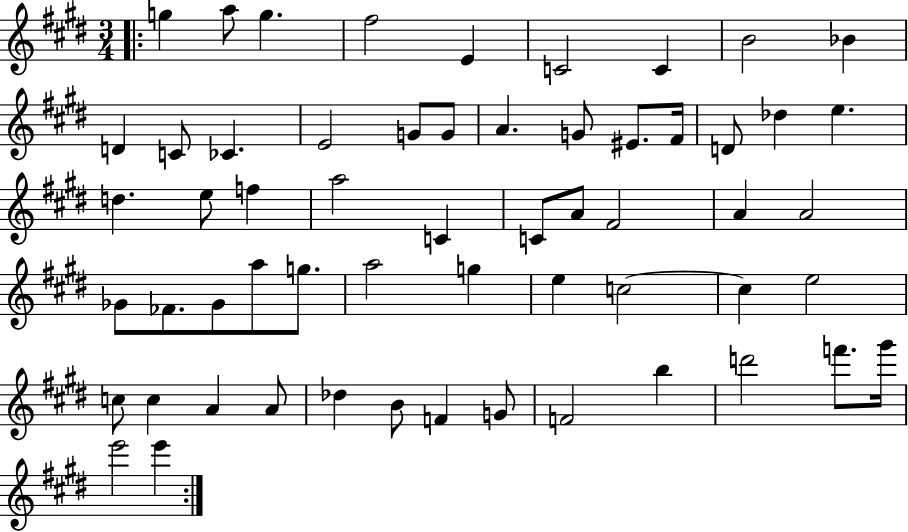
G5/q A5/e G5/q. F#5/h E4/q C4/h C4/q B4/h Bb4/q D4/q C4/e Cb4/q. E4/h G4/e G4/e A4/q. G4/e E#4/e. F#4/s D4/e Db5/q E5/q. D5/q. E5/e F5/q A5/h C4/q C4/e A4/e F#4/h A4/q A4/h Gb4/e Fb4/e. Gb4/e A5/e G5/e. A5/h G5/q E5/q C5/h C5/q E5/h C5/e C5/q A4/q A4/e Db5/q B4/e F4/q G4/e F4/h B5/q D6/h F6/e. G#6/s E6/h E6/q